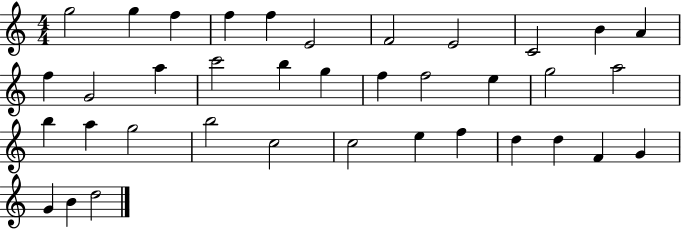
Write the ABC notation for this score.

X:1
T:
M:4/4
L:1/8
K:C
g4 g2 f2 | f2 f2 E4 | F4 E4 | C4 B2 A2 |
f2 G4 a2 | c'4 b2 g2 | f2 f4 e2 | g4 a4 |
b2 a2 g4 | b4 c4 | c4 e2 f2 | d2 d2 F2 G2 |
G2 B2 d4 |]